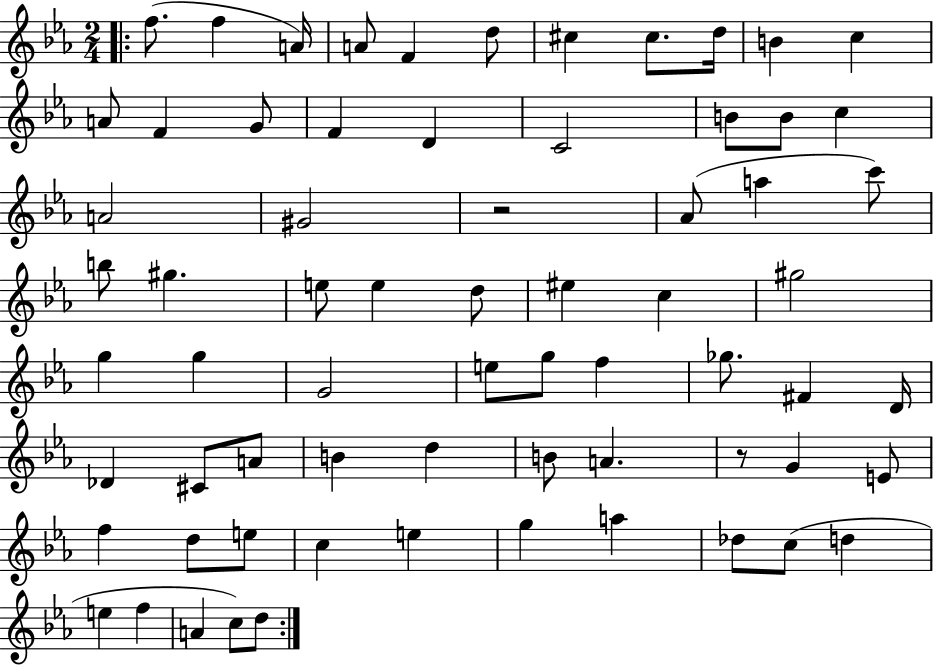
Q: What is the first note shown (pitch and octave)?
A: F5